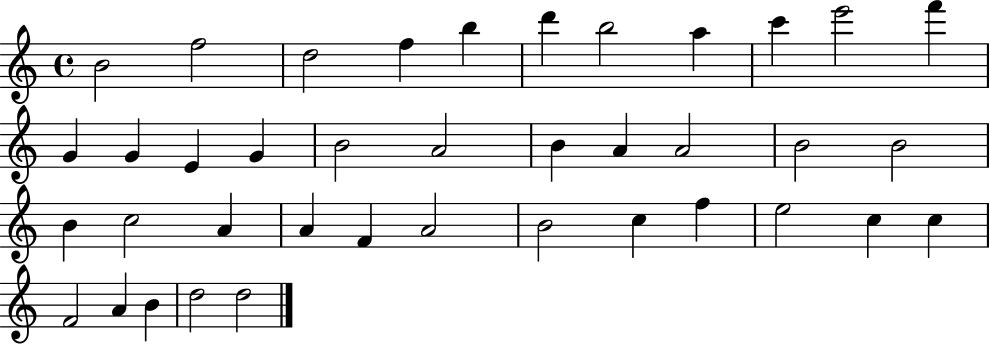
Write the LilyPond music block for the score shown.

{
  \clef treble
  \time 4/4
  \defaultTimeSignature
  \key c \major
  b'2 f''2 | d''2 f''4 b''4 | d'''4 b''2 a''4 | c'''4 e'''2 f'''4 | \break g'4 g'4 e'4 g'4 | b'2 a'2 | b'4 a'4 a'2 | b'2 b'2 | \break b'4 c''2 a'4 | a'4 f'4 a'2 | b'2 c''4 f''4 | e''2 c''4 c''4 | \break f'2 a'4 b'4 | d''2 d''2 | \bar "|."
}